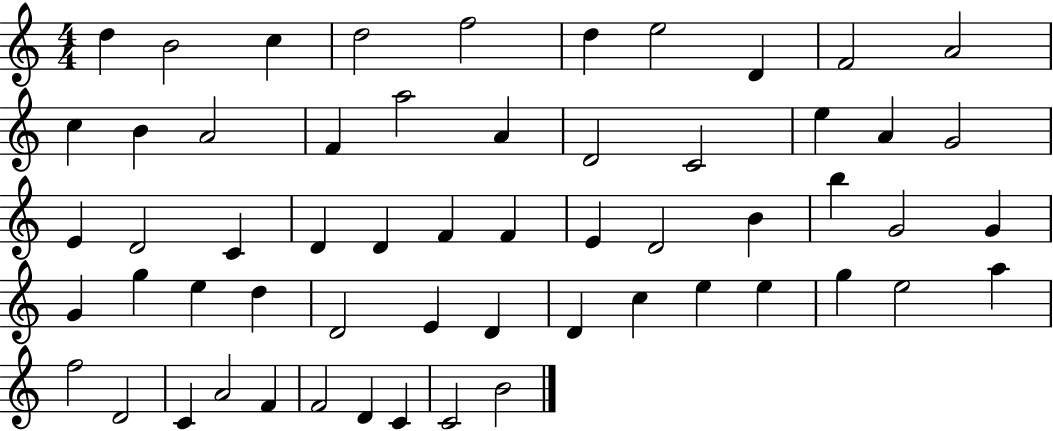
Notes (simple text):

D5/q B4/h C5/q D5/h F5/h D5/q E5/h D4/q F4/h A4/h C5/q B4/q A4/h F4/q A5/h A4/q D4/h C4/h E5/q A4/q G4/h E4/q D4/h C4/q D4/q D4/q F4/q F4/q E4/q D4/h B4/q B5/q G4/h G4/q G4/q G5/q E5/q D5/q D4/h E4/q D4/q D4/q C5/q E5/q E5/q G5/q E5/h A5/q F5/h D4/h C4/q A4/h F4/q F4/h D4/q C4/q C4/h B4/h